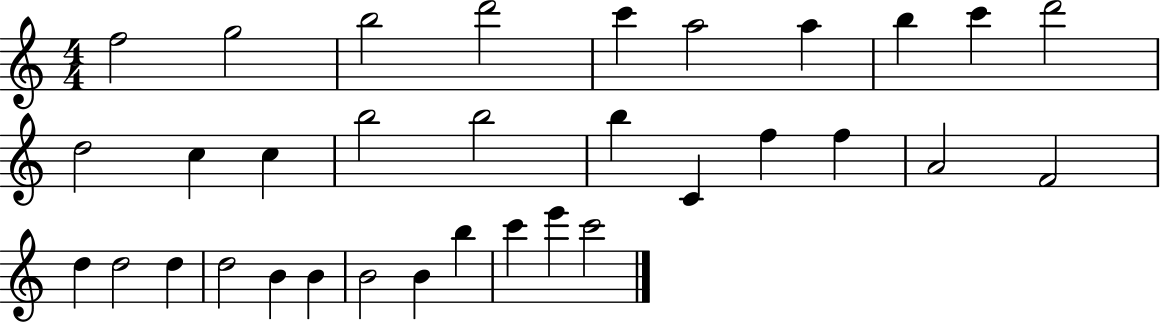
F5/h G5/h B5/h D6/h C6/q A5/h A5/q B5/q C6/q D6/h D5/h C5/q C5/q B5/h B5/h B5/q C4/q F5/q F5/q A4/h F4/h D5/q D5/h D5/q D5/h B4/q B4/q B4/h B4/q B5/q C6/q E6/q C6/h